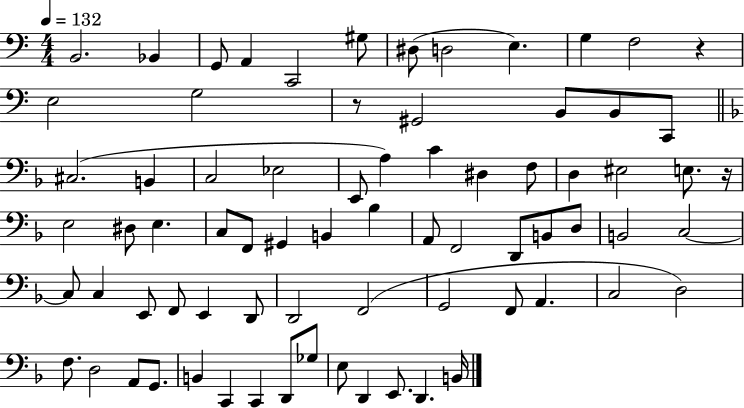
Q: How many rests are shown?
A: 3